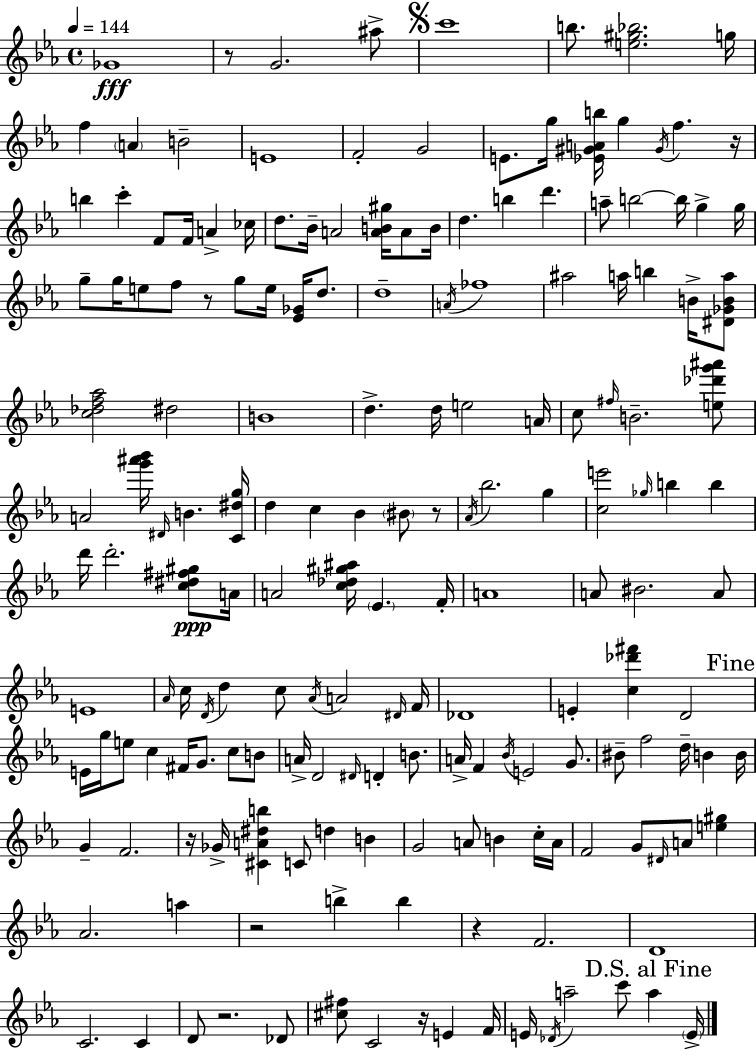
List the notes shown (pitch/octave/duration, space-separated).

Gb4/w R/e G4/h. A#5/e C6/w B5/e. [E5,G#5,Bb5]/h. G5/s F5/q A4/q B4/h E4/w F4/h G4/h E4/e. G5/s [Eb4,G#4,A4,B5]/s G5/q {G#4/s} F5/q. R/s B5/q C6/q F4/e F4/s A4/q Cb5/s D5/e. Bb4/s A4/h [A4,B4,G#5]/s A4/e B4/s D5/q. B5/q D6/q. A5/e B5/h B5/s G5/q G5/s G5/e G5/s E5/e F5/e R/e G5/e E5/s [Eb4,Gb4]/s D5/e. D5/w {A4/s} Fb5/w A#5/h A5/s B5/q B4/s [D#4,Gb4,B4,A5]/e [C5,Db5,F5,Ab5]/h D#5/h B4/w D5/q. D5/s E5/h A4/s C5/e {F#5/s} B4/h. [E5,Db6,G6,A#6]/e A4/h [G6,A#6,Bb6]/s {D#4/s} B4/q. [C4,D#5,G5]/s D5/q C5/q Bb4/q B#4/e R/e {Ab4/s} Bb5/h. G5/q [C5,E6]/h {Gb5/s} B5/q B5/q D6/s D6/h. [C5,D#5,F#5,G#5]/e A4/s A4/h [C5,Db5,G#5,A#5]/s Eb4/q. F4/s A4/w A4/e B#4/h. A4/e E4/w {Ab4/s} C5/s {D4/s} D5/q C5/e {Ab4/s} A4/h {D#4/s} F4/s Db4/w E4/q [C5,Db6,F#6]/q D4/h E4/s G5/s E5/e C5/q F#4/s G4/e. C5/e B4/e A4/s D4/h {D#4/s} D4/q B4/e. A4/s F4/q {Bb4/s} E4/h G4/e. B#4/e F5/h D5/s B4/q B4/s G4/q F4/h. R/s Gb4/s [C#4,A4,D#5,B5]/q C4/e D5/q B4/q G4/h A4/e B4/q C5/s A4/s F4/h G4/e {D#4/s} A4/e [E5,G#5]/q Ab4/h. A5/q R/h B5/q B5/q R/q F4/h. D4/w C4/h. C4/q D4/e R/h. Db4/e [C#5,F#5]/e C4/h R/s E4/q F4/s E4/s {Db4/s} A5/h C6/e A5/q E4/s